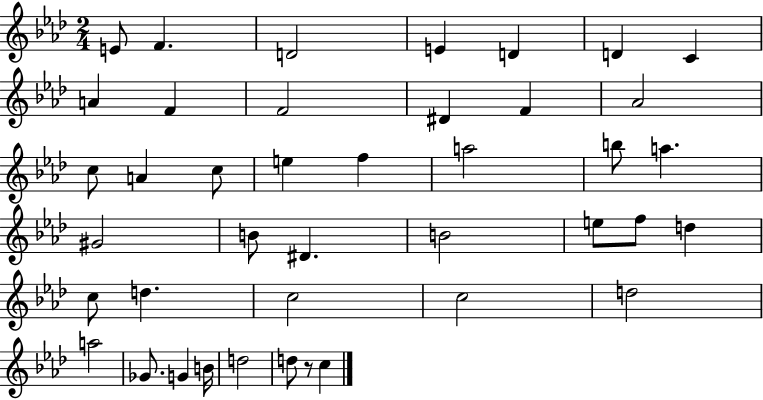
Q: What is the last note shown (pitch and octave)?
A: C5